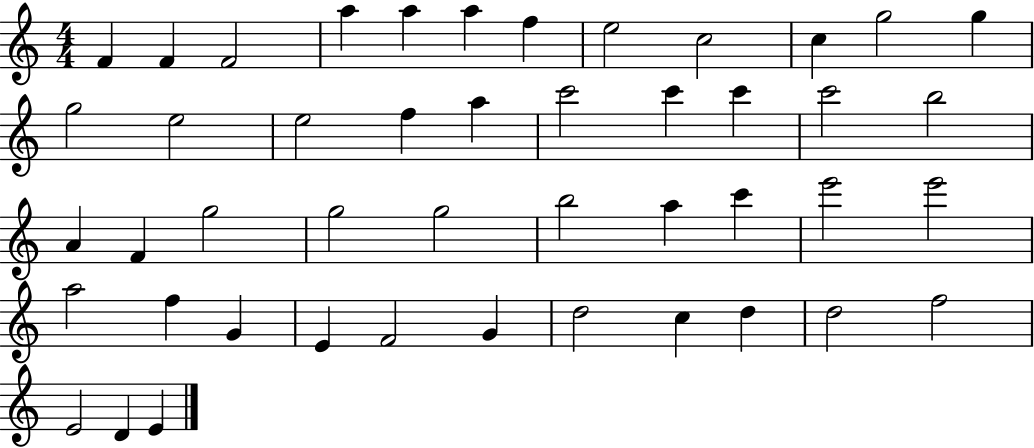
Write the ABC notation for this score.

X:1
T:
M:4/4
L:1/8
K:C
F2 F2 F4 | a2 a2 a2 f2 | e4 c4 | c2 g4 g2 |
g4 e4 | e4 f2 a2 | c'4 c'2 c'2 | c'4 b4 |
A2 F2 g4 | g4 g4 | b4 a2 c'2 | e'4 e'4 |
a4 f2 G2 | E2 F4 G2 | d4 c2 d2 | d4 f4 |
E4 D2 E2 |]